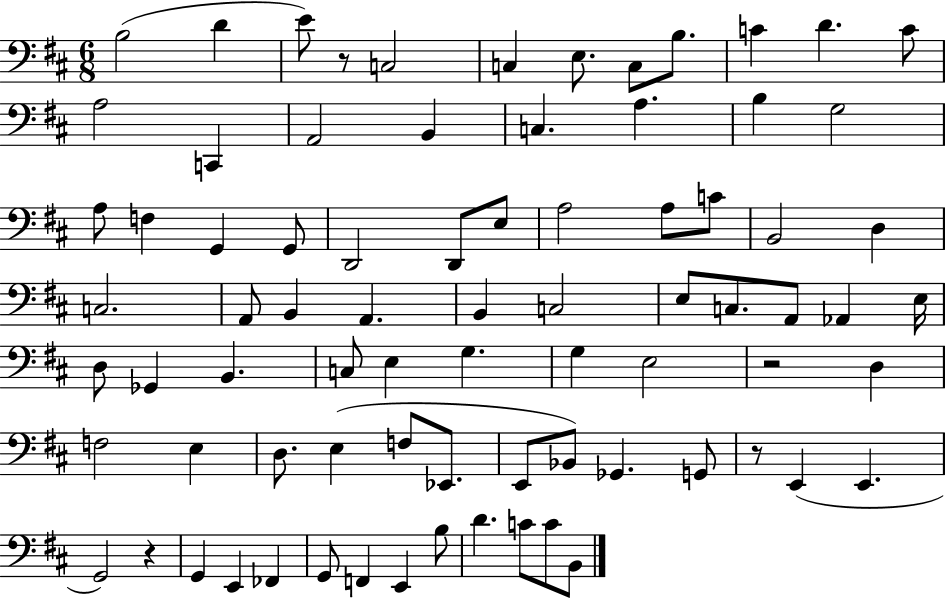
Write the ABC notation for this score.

X:1
T:
M:6/8
L:1/8
K:D clef=bass
(B,4 D2 | E) z =C,4 | =C,2 E,3/2 =C, B,3/2 | =C2 D3 =C |
A,4 =C,,2 | A,,4 B,,2 | =C,3 A,3 | B,2 G,4 |
A, =F,2 G,,2 G,, | D,,4 D,, E, | A,4 A, =C | B,,4 D,2 |
=C,6 | A,, B,,2 A,,3 | B,,2 =C,4 | E, =C,3/2 A,, _A,,2 E,/2 |
D, _G,,2 B,,3 | =C, E,2 G,3 | G,2 E,4 | z4 D,2 |
=F,4 E,2 | D,3/2 (E,2 =F, _E,,3/2 | E,, _B,,) _G,,3 =G,, | z (E,,2 E,,3 |
G,,4) z2 | G,,2 E,,2 _F,,2 | G,, =F,,2 E,,2 B, | D3 =C =C B,, |]